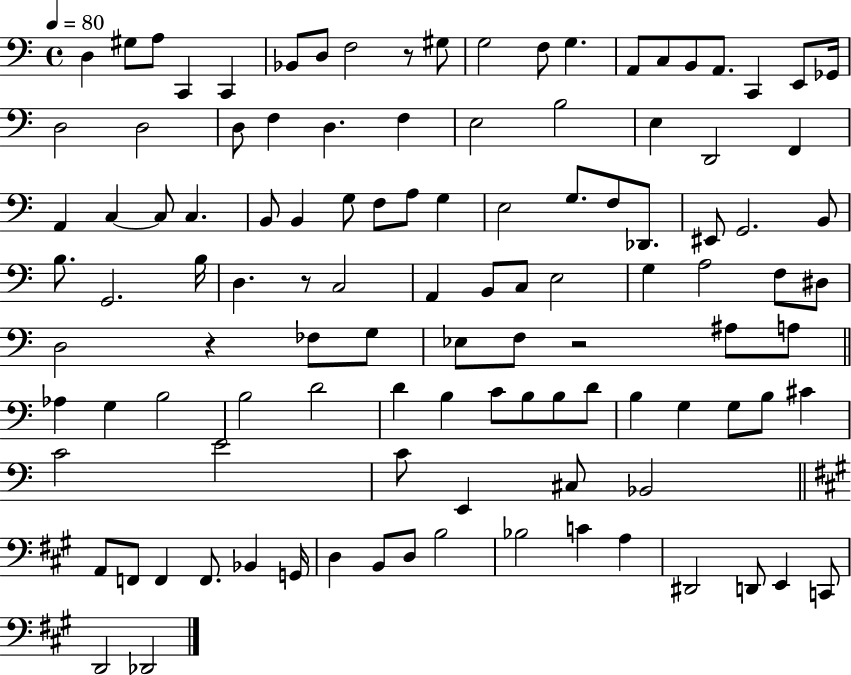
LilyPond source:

{
  \clef bass
  \time 4/4
  \defaultTimeSignature
  \key c \major
  \tempo 4 = 80
  d4 gis8 a8 c,4 c,4 | bes,8 d8 f2 r8 gis8 | g2 f8 g4. | a,8 c8 b,8 a,8. c,4 e,8 ges,16 | \break d2 d2 | d8 f4 d4. f4 | e2 b2 | e4 d,2 f,4 | \break a,4 c4~ c8 c4. | b,8 b,4 g8 f8 a8 g4 | e2 g8. f8 des,8. | eis,8 g,2. b,8 | \break b8. g,2. b16 | d4. r8 c2 | a,4 b,8 c8 e2 | g4 a2 f8 dis8 | \break d2 r4 fes8 g8 | ees8 f8 r2 ais8 a8 | \bar "||" \break \key c \major aes4 g4 b2 | b2 d'2 | d'4 b4 c'8 b8 b8 d'8 | b4 g4 g8 b8 cis'4 | \break c'2 e'2 | c'8 e,4 cis8 bes,2 | \bar "||" \break \key a \major a,8 f,8 f,4 f,8. bes,4 g,16 | d4 b,8 d8 b2 | bes2 c'4 a4 | dis,2 d,8 e,4 c,8 | \break d,2 des,2 | \bar "|."
}